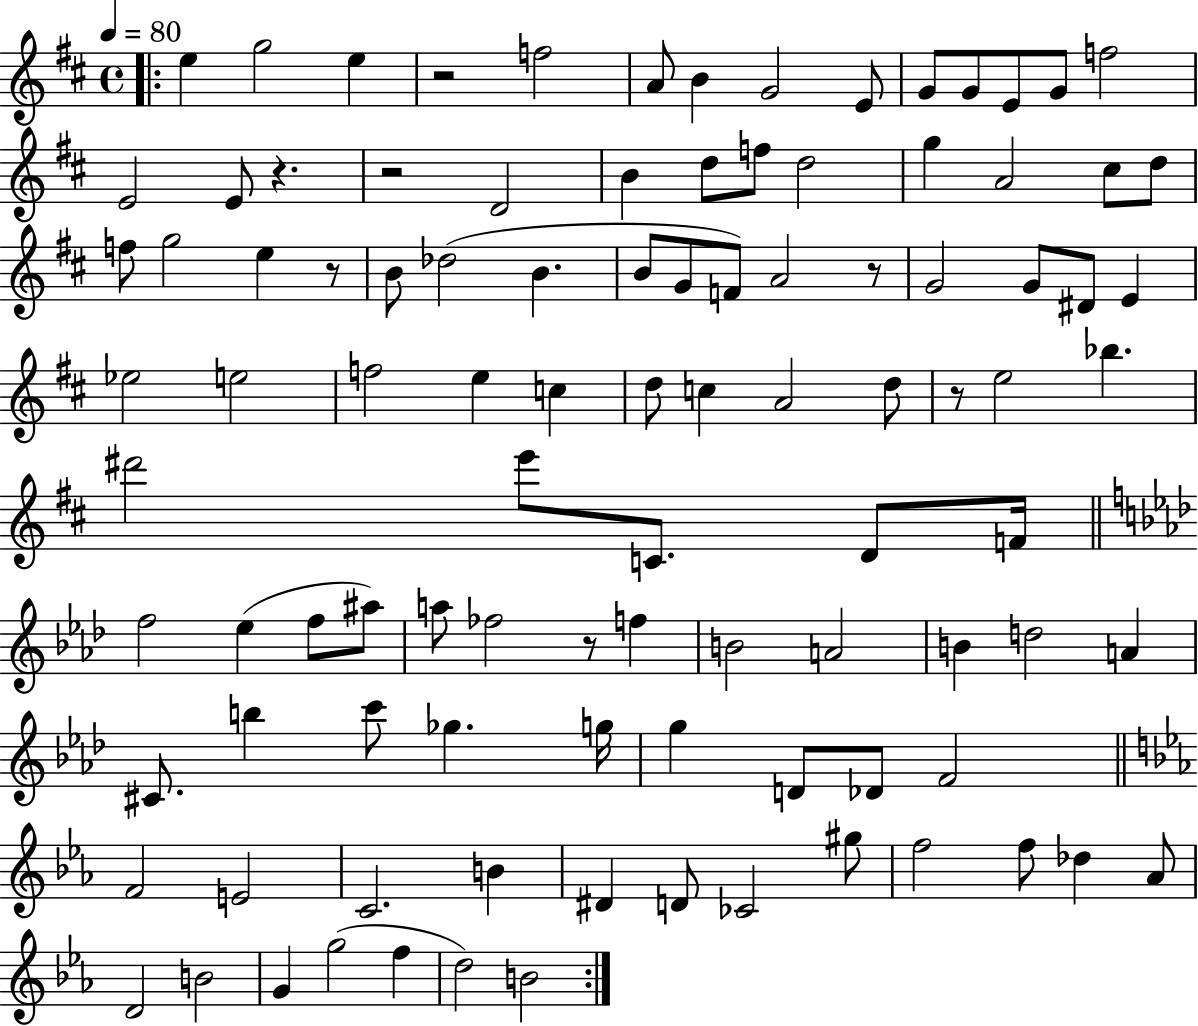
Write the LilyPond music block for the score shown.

{
  \clef treble
  \time 4/4
  \defaultTimeSignature
  \key d \major
  \tempo 4 = 80
  \repeat volta 2 { \bar ".|:" e''4 g''2 e''4 | r2 f''2 | a'8 b'4 g'2 e'8 | g'8 g'8 e'8 g'8 f''2 | \break e'2 e'8 r4. | r2 d'2 | b'4 d''8 f''8 d''2 | g''4 a'2 cis''8 d''8 | \break f''8 g''2 e''4 r8 | b'8 des''2( b'4. | b'8 g'8 f'8) a'2 r8 | g'2 g'8 dis'8 e'4 | \break ees''2 e''2 | f''2 e''4 c''4 | d''8 c''4 a'2 d''8 | r8 e''2 bes''4. | \break dis'''2 e'''8 c'8. d'8 f'16 | \bar "||" \break \key f \minor f''2 ees''4( f''8 ais''8) | a''8 fes''2 r8 f''4 | b'2 a'2 | b'4 d''2 a'4 | \break cis'8. b''4 c'''8 ges''4. g''16 | g''4 d'8 des'8 f'2 | \bar "||" \break \key ees \major f'2 e'2 | c'2. b'4 | dis'4 d'8 ces'2 gis''8 | f''2 f''8 des''4 aes'8 | \break d'2 b'2 | g'4 g''2( f''4 | d''2) b'2 | }
}